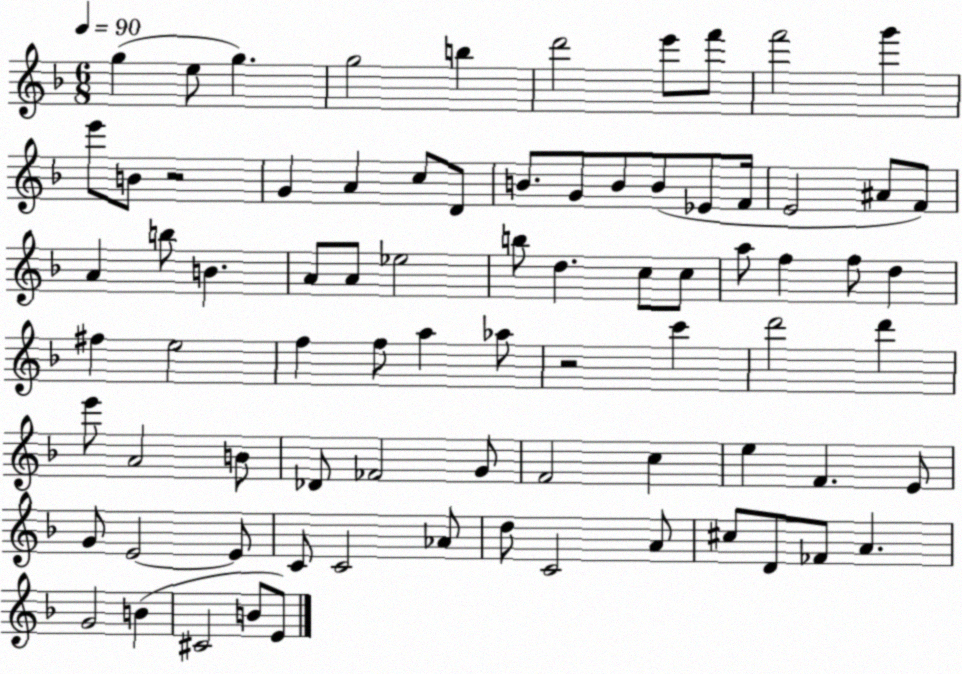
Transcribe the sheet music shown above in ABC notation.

X:1
T:
M:6/8
L:1/8
Q:1/4=90
K:F
(g2 e g3) | g4 =b2 | d'4 e' f' | f'4 g'2 |
e' =B z4 | G2 A2 c D | =B3/2 G =B (=B _E F/2 | E4 ^A F) |
A2 =b =B3 | A A _e4 | =b d3 c c | a f2 f d2 |
^f2 e4 | f2 f a2 _a | z4 c'2 | d'4 d'2 |
e' A4 =B | _D _F4 G | F4 c2 | e2 F3 E |
G E4- E | C C4 _A | d C4 A | ^c D _F A3 |
G4 (=B2 | ^C4 =B E) |]